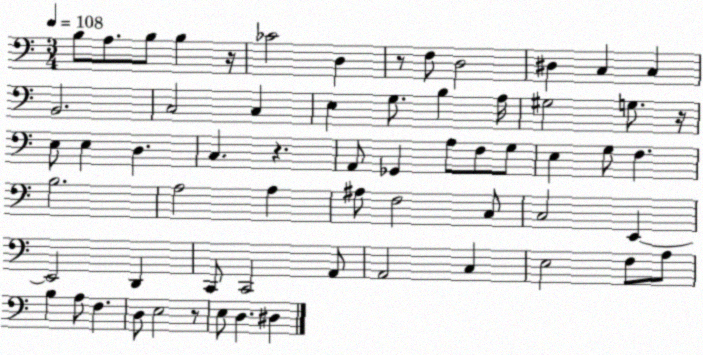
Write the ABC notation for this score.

X:1
T:
M:3/4
L:1/8
Q:1/4=108
K:C clef=bass
B, A,3/2 B, B,2 z/2 | _C4 D,2 | z F, D,4 | ^D,2 C,2 C,2 |
B,,6 | C,4 C,2 | E,2 G,3/2 B,2 A,/2 | ^G,4 =G,3/2 z/2 |
E, E,2 D,3 | C,3 z3 | A,, _G,,2 A, F, =G, | E,2 G, F,3 |
B,6 | A,4 A,2 | ^A, F,4 C, | C,4 E,,2- |
E,,4 D,,2 | C,, C,,4 A,, | A,,4 C,2 | E,4 F, A, |
B,2 A, F,3 | D, E,4 z | E, D,3 ^D,2 |]